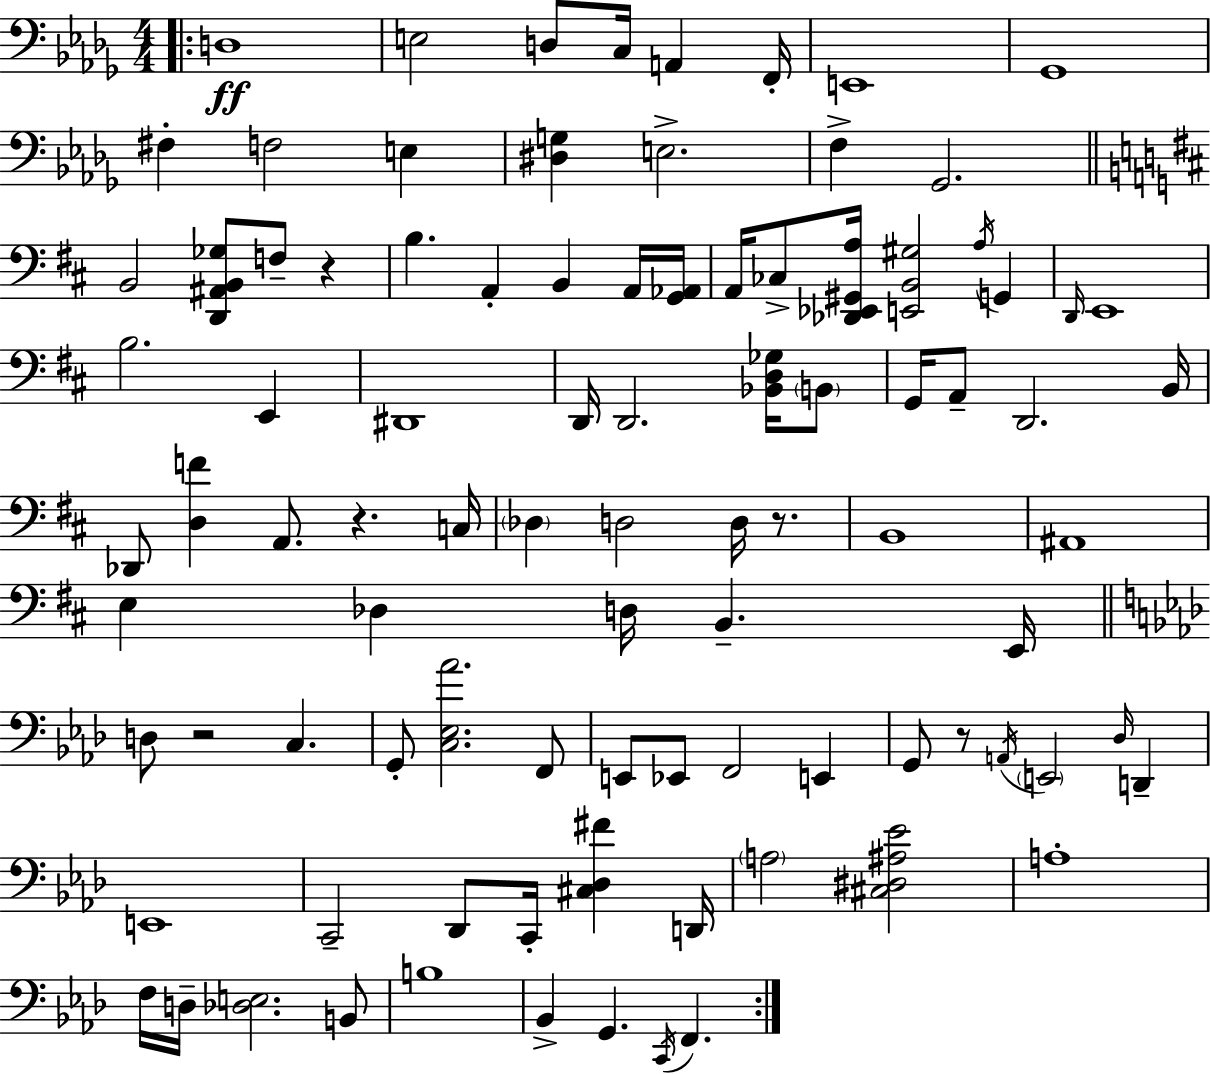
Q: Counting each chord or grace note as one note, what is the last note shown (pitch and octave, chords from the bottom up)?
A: F2